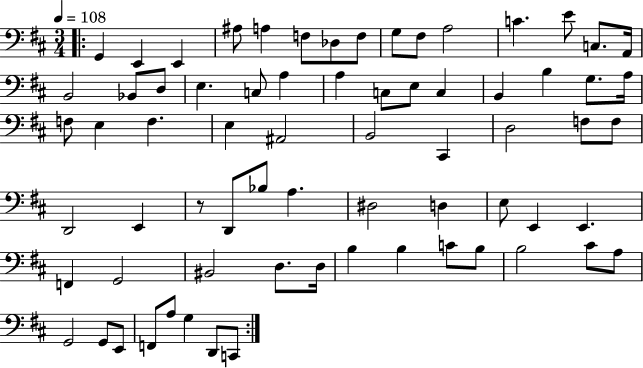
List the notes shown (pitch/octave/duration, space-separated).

G2/q E2/q E2/q A#3/e A3/q F3/e Db3/e F3/e G3/e F#3/e A3/h C4/q. E4/e C3/e. A2/s B2/h Bb2/e D3/e E3/q. C3/e A3/q A3/q C3/e E3/e C3/q B2/q B3/q G3/e. A3/s F3/e E3/q F3/q. E3/q A#2/h B2/h C#2/q D3/h F3/e F3/e D2/h E2/q R/e D2/e Bb3/e A3/q. D#3/h D3/q E3/e E2/q E2/q. F2/q G2/h B#2/h D3/e. D3/s B3/q B3/q C4/e B3/e B3/h C#4/e A3/e G2/h G2/e E2/e F2/e A3/e G3/q D2/e C2/e